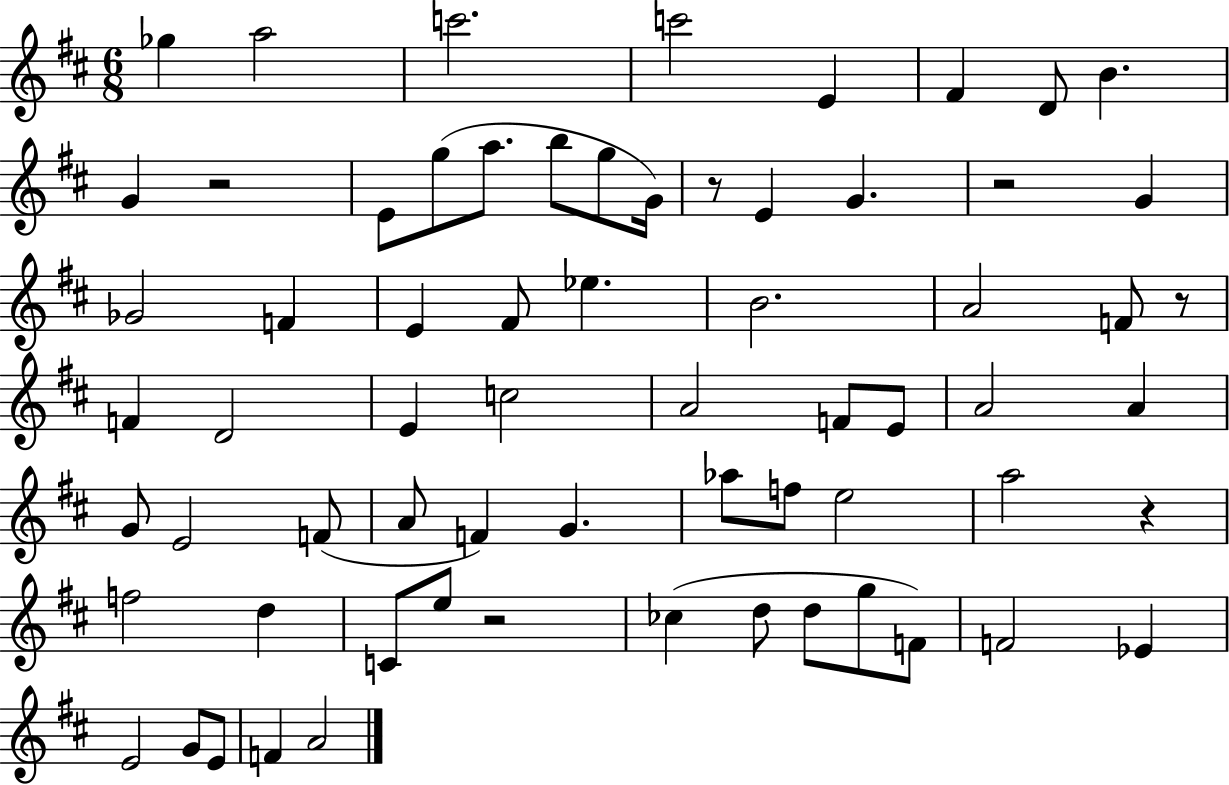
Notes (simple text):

Gb5/q A5/h C6/h. C6/h E4/q F#4/q D4/e B4/q. G4/q R/h E4/e G5/e A5/e. B5/e G5/e G4/s R/e E4/q G4/q. R/h G4/q Gb4/h F4/q E4/q F#4/e Eb5/q. B4/h. A4/h F4/e R/e F4/q D4/h E4/q C5/h A4/h F4/e E4/e A4/h A4/q G4/e E4/h F4/e A4/e F4/q G4/q. Ab5/e F5/e E5/h A5/h R/q F5/h D5/q C4/e E5/e R/h Cb5/q D5/e D5/e G5/e F4/e F4/h Eb4/q E4/h G4/e E4/e F4/q A4/h